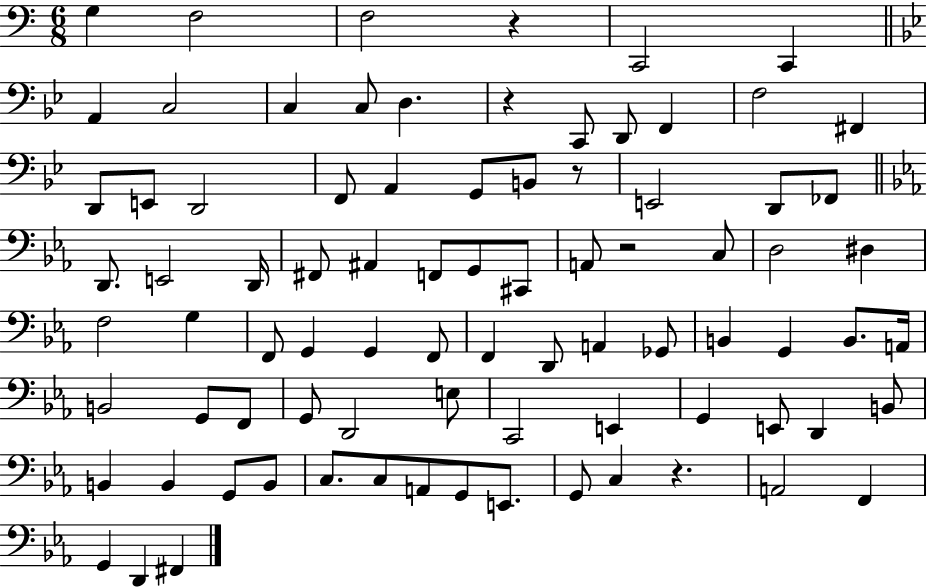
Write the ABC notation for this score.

X:1
T:
M:6/8
L:1/8
K:C clef=bass
G,2 F,4 | F,4 z2 | C,,4 C,,2 ||
K:Gm clef=bass
A,,2 C,4 | C,2 C, D,3 | z2 C,, D,, F,,2 | F,4 ^F,,2 |
D,, =E,, D,,4 | F,, A,,2 G,, =B,, z | =E,,4 D,, _F,, ||
K:Eb clef=bass
D,,3/2 =E,,4 D,,/2 | ^F,, ^A,,2 =F,, G,, ^C,, | =A,, z4 C, | D,4 ^D,2 |
F,4 G,2 | F,, G,,2 G,,2 F,, | F,,2 D,, =A,,2 _G,, | =B,,2 G,,2 =B,,3/2 =A,,/2 |
=B,,4 G,, F,, | G,, D,,4 =E, | C,,4 =E,,2 | G,,2 =E,, D,,2 =B,, |
=B,,2 =B,,2 G,, =B,, | C,3/2 C, =A,, G,, =E,,3/2 | G,, C,2 z3 | =A,,4 F,,2 |
G,,2 D,,2 ^F,,2 |]